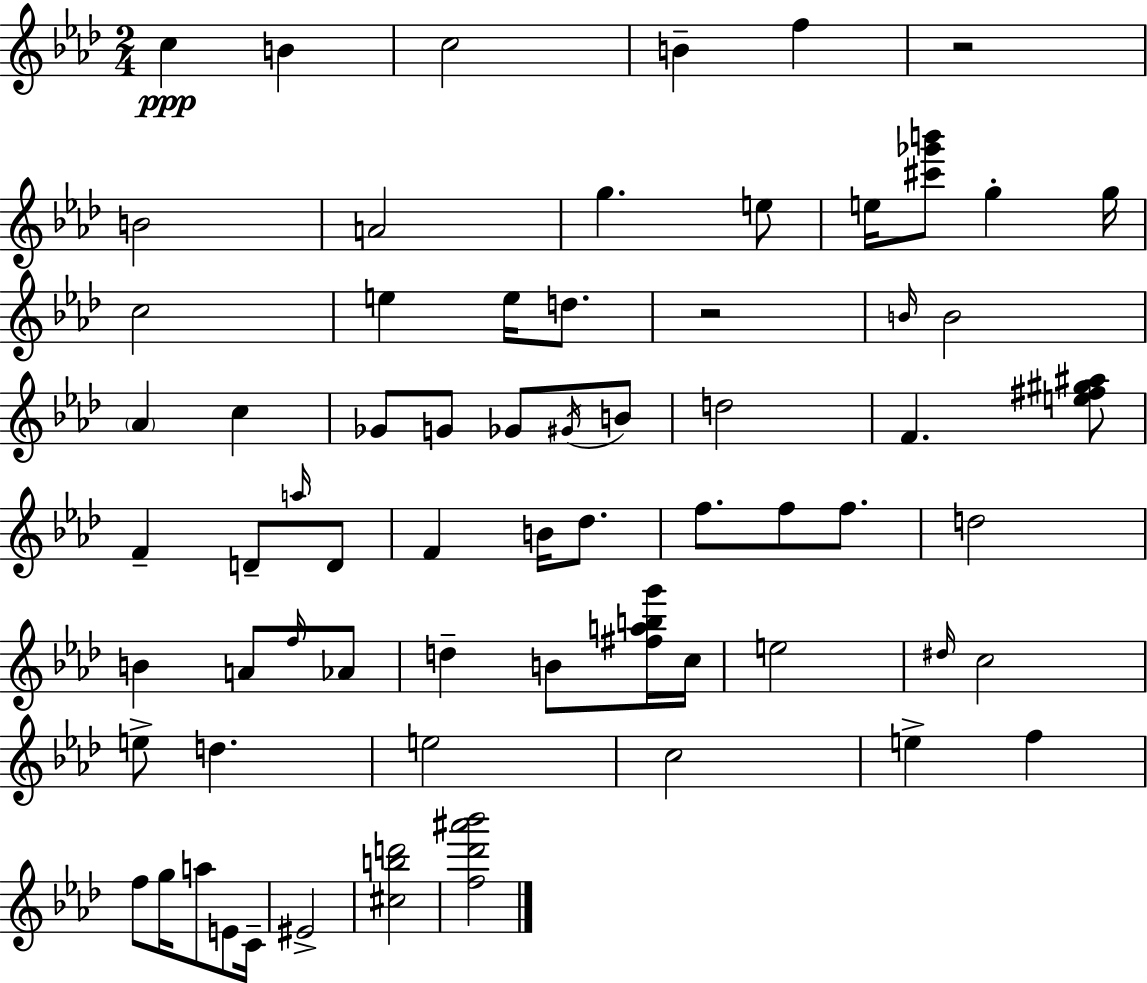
C5/q B4/q C5/h B4/q F5/q R/h B4/h A4/h G5/q. E5/e E5/s [C#6,Gb6,B6]/e G5/q G5/s C5/h E5/q E5/s D5/e. R/h {B4/s} B4/h Ab4/q C5/q Gb4/e G4/e Gb4/e {G#4/s} B4/e D5/h F4/q. [E5,F#5,G#5,A#5]/e F4/q D4/e {A5/s} D4/e F4/q B4/s Db5/e. F5/e. F5/e F5/e. D5/h B4/q A4/e {F5/s} Ab4/e D5/q B4/e [F#5,A5,B5,G6]/s C5/s E5/h {D#5/s} C5/h E5/e D5/q. E5/h C5/h E5/q F5/q F5/e G5/s A5/e E4/e C4/s E#4/h [C#5,B5,D6]/h [F5,Db6,A#6,Bb6]/h